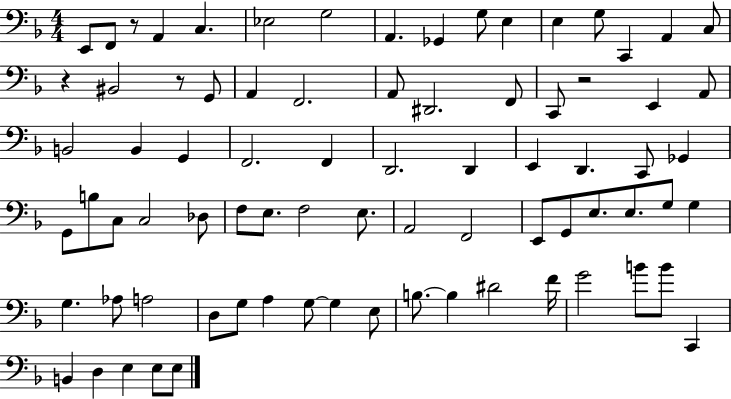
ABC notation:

X:1
T:
M:4/4
L:1/8
K:F clef=bass
E,, F,, z A,,2 C,3 | _E,4 G,4 | A,,3 _G,,2 =G, E,2 | E,2 G, C,,2 A,,2 C, |
z2 ^B,,4 z G,, | A,,2 F,,6 | A,, ^D,,6 F,, | C,, z4 E,,2 A,, |
=B,,4 =B,,2 G,,2 | F,,6 F,,2 | D,,6 D,,2 | E,,2 D,,3 C,, _G,,2 |
G,, =B, C, C,4 _D, | F, E,3/2 F,4 E,3/2 | A,,4 F,,4 | E,, G,, E,3/2 E,3/2 G, G,2 |
G,3 _A, =A,4 | D, G, A,2 G,- G,2 E, | =B,3/2- =B,2 ^D4 F/2 | G4 =B =B C,,2 |
=B,,2 D,2 E,2 E, E, |]